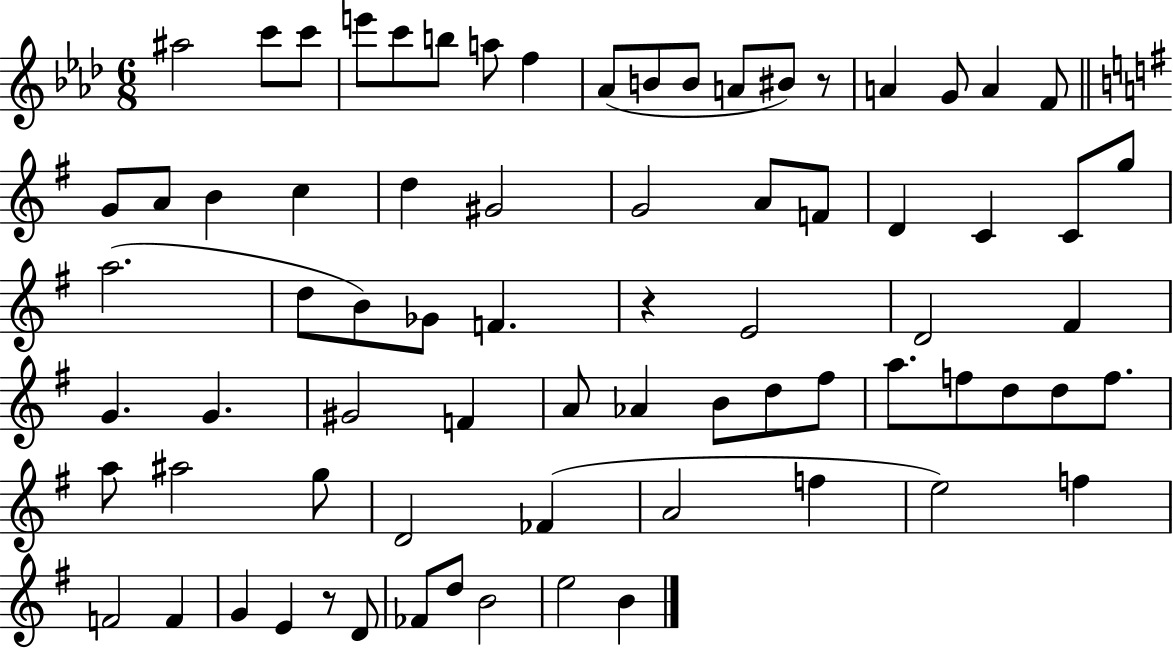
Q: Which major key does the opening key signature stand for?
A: Ab major